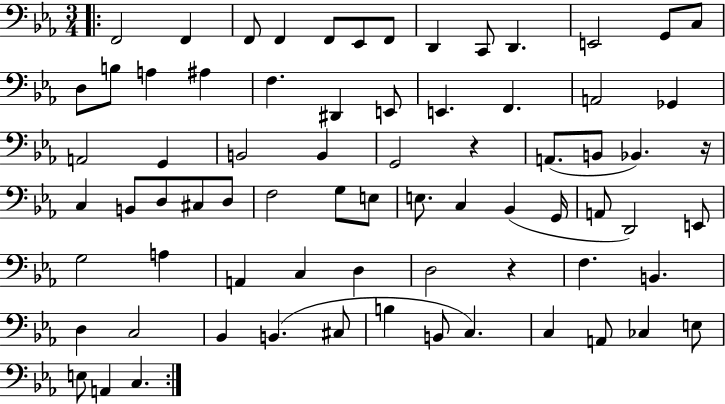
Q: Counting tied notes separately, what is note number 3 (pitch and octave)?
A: F2